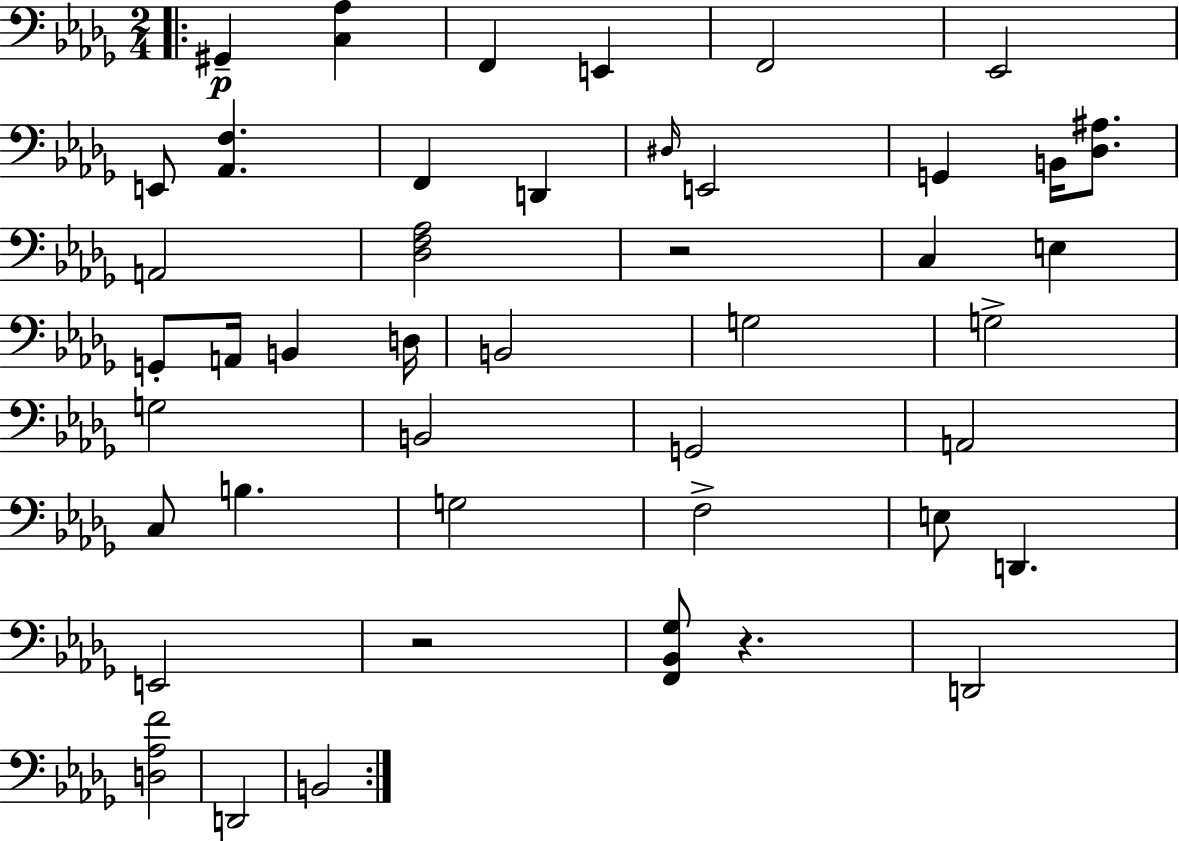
X:1
T:
M:2/4
L:1/8
K:Bbm clef=bass
|: !p!!tenuto!^G,,2 [C,A,]2 | F,,2 =E,,2 | F,,4 | E,,4 |
=E,, [A,,F,]3 | F,,2 =D,,2 | {^D,/2} =E,,4 | =G,,2 =B,,/2 [D,^A,]3/2 |
=A,,4 | [D,F,A,]4 | z4 | C,2 =E,2 |
.=G,, =A,,/2 =B,,2 =D,/2 | =B,,4 | =G,4 | !accent!=G,4 |
=G,4 | =B,,4 | =G,,4 | =A,,4 |
C, =B,3 | =G,4 | !accent!F,4 | =E, =D,,3 |
=E,,4 | z4 | [F,,B,,G,] z3 | =D,,4 |
[=D,A,F]4 | =D,,4 | =B,,4 :|